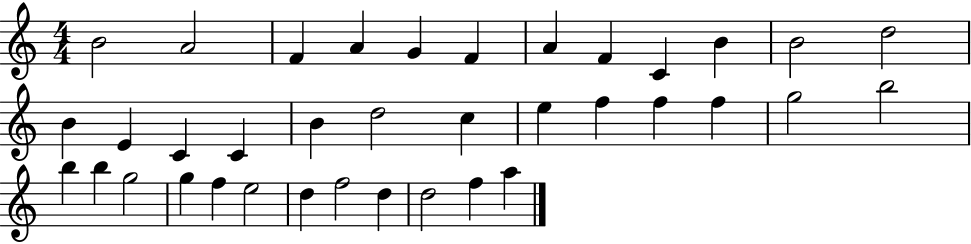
X:1
T:
M:4/4
L:1/8
K:C
B4 A4 | F2 A2 G2 F2 | A2 F2 C2 B2 | B4 d4 |
B2 E2 C2 C2 | B2 d4 c2 | e2 f2 f2 f2 | g4 b4 |
b2 b2 g4 | g2 f2 e4 | d2 f4 d2 | d4 f2 a2 |]